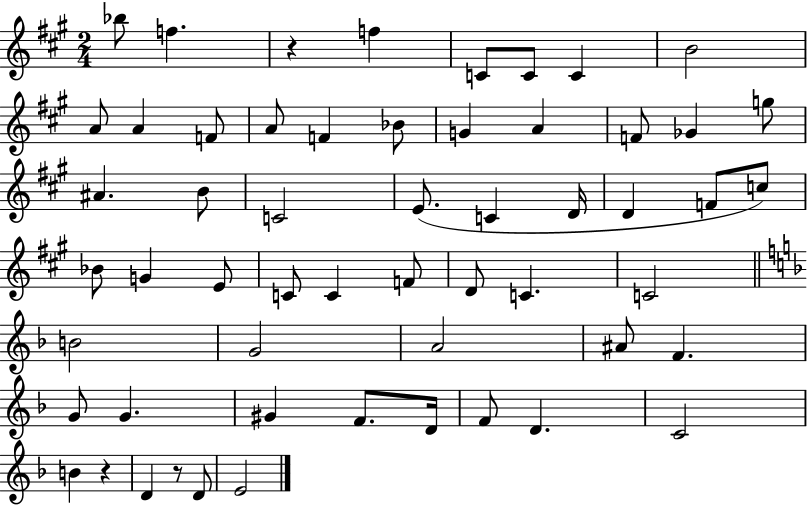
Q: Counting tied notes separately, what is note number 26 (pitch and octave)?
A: F4